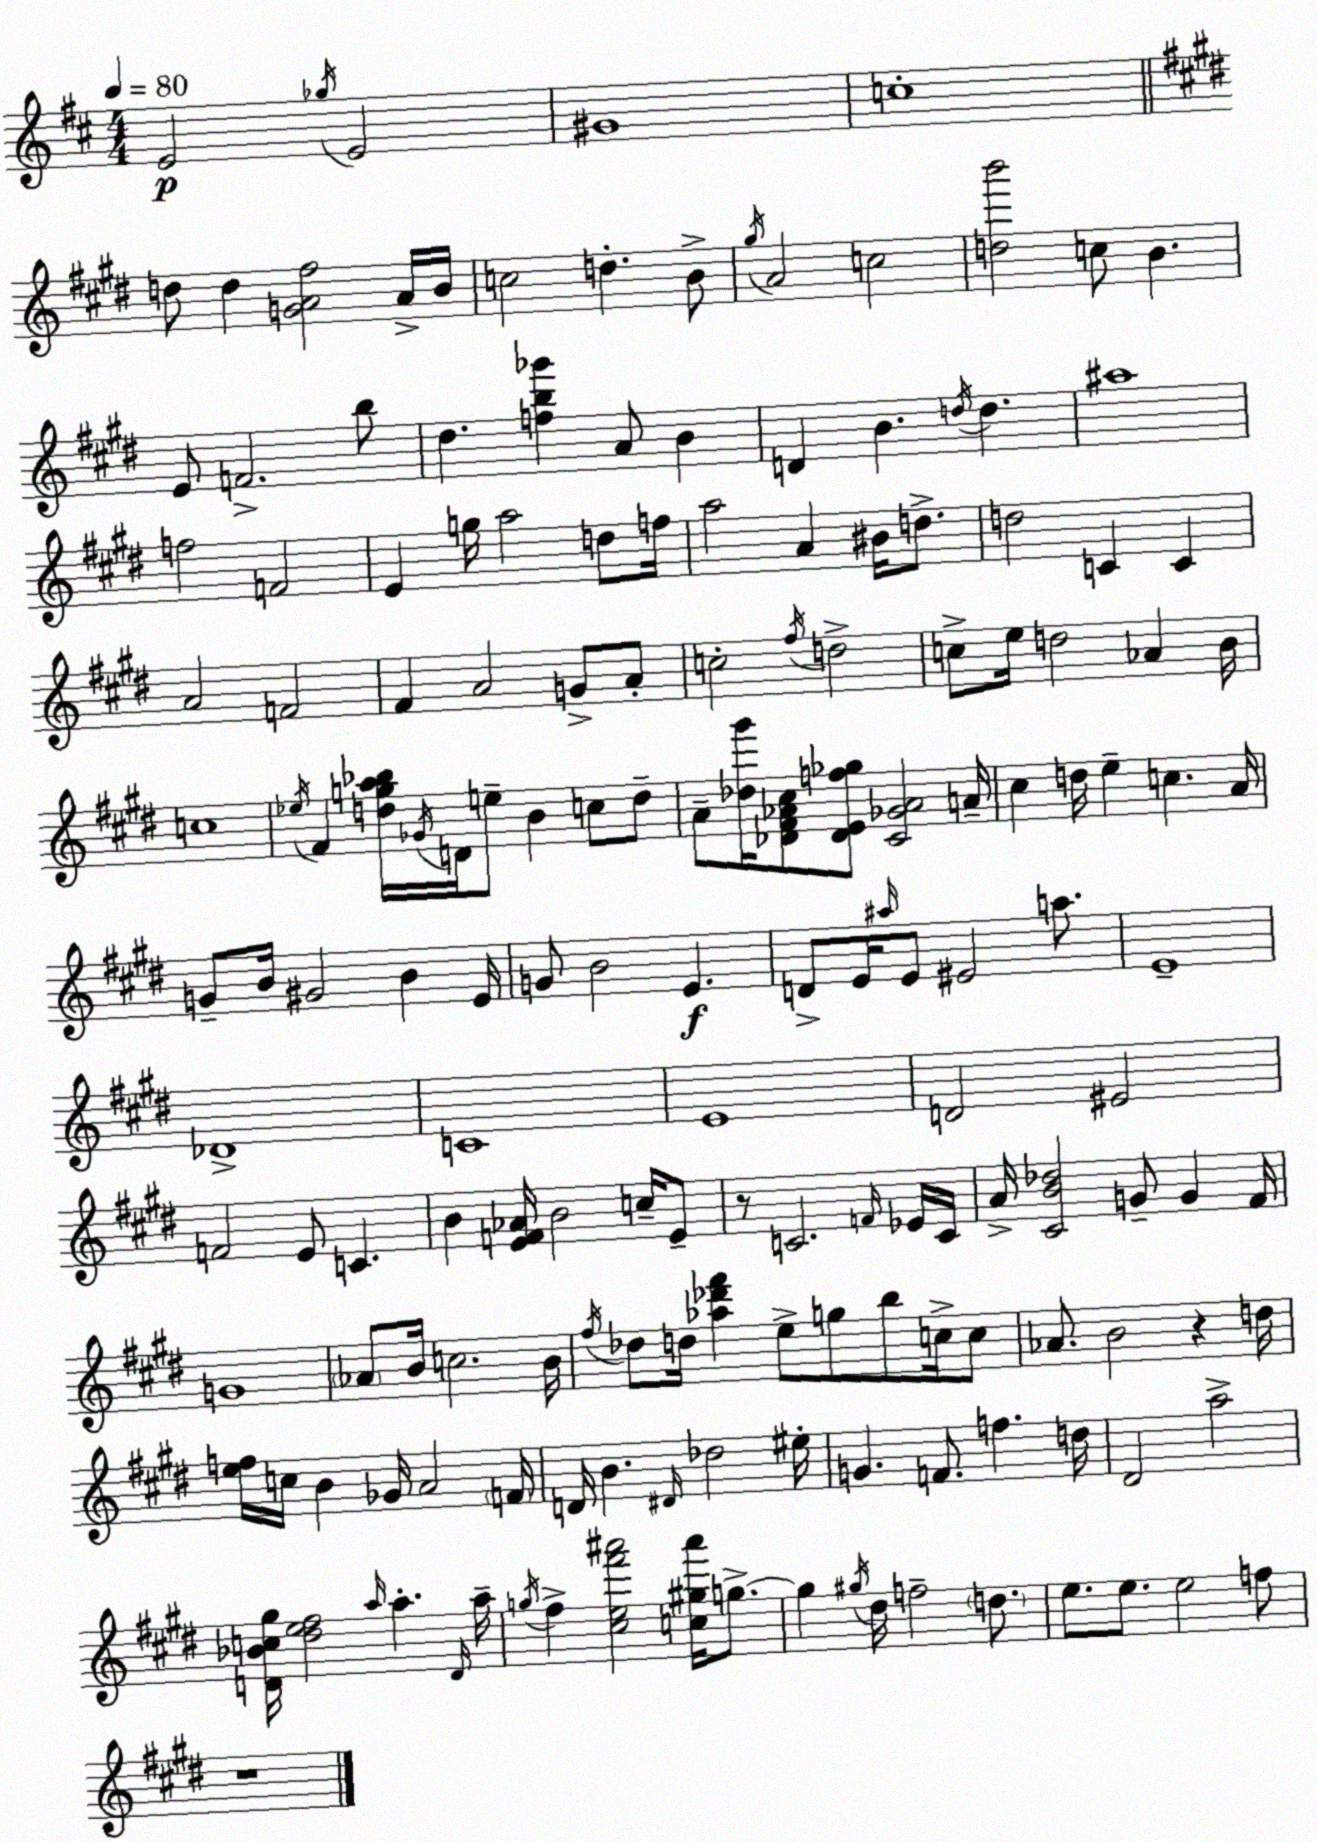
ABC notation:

X:1
T:
M:4/4
L:1/8
Q:1/4=80
K:D
!p!E4 {/_g/2} E4 | ^G8 | .=c8 ||
K:E
=d =d2 [=GAf]4 !accent!A/2 B/2 | =c4 .=d3 !accent!B | {/g/2} A4 =c4 | [=db']4 =c B3 |
E !accent!=F6 b | d3 [=fb_g']2 A B2 | =D2 B3 {/=d/2} =d3 | ^a8 |
=f4 =F4 | E2 =g/2 a4 =d =f/2 | a4 A2 ^B/2 !accent!=d3/2 | =d4 =C2 =C2 |
A4 =F4 | F2 A4 !accent!=G .A | .=c4 {/f/2} !accent!=d4 | !accent!=c e/2 =d4 _A2 B/2 |
=c8 | {/_e/2} F2 [=d=ga_b]/2 {/_G/2} =D/2 !tenuto!=e =B2 =c !tenuto!=d | !tenuto!A [_dg']/2 [_DF_Ac] [_DE=f_g] [C_G_A]4 !tenuto!=A/2 | c2 =d/2 !tenuto!e2 =c3 A/2 |
!tenuto!=G B/2 ^G4 B2 E/2 | =G B4 !f!E3 | !accent!=D E/2 {^a/2} E ^E4 =a3/2 | !tenuto!E8 |
!accent!_D8 | =C8 | E8 | =D4 ^E4 |
=F4 E =C3 | B2 [E=F_A]/2 B4 !tenuto!=c/2 !tenuto!E | z =C6 {=F/2} _E/2 =C/2 | !accent!A/2 [CB_d]4 !tenuto!=G =G2 F/2 |
=G8 | _A B/2 =c6 B/2 | {/f/2} _d =d/2 [_a_d'f']2 !accent!e =g b !accent!=c/2 =c | _A3/2 B4 z2 =d/2 |
[e=f]/2 =c/2 B2 _G/2 A4 =F/2 | =D/2 B3 {^D/2} _d4 .^e/2 | =G3 =F3/2 =f3 =d/2 | D4 !accent!a4 |
[=D_B=cg]/2 [^def]4 {a/2} .a3 {=D/2} !tenuto!a/2 | {/=g/2} !accent!f2 [cef'^a']4 [=c^g^a']/2 !accent!=g3/2- | =g2 {/^g/2} d/2 !tenuto!=f4 =d3/2 | e3/2 e3/2 e4 =f |
z8 |]